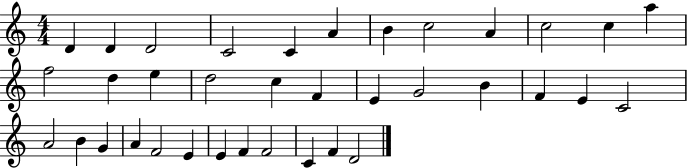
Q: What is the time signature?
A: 4/4